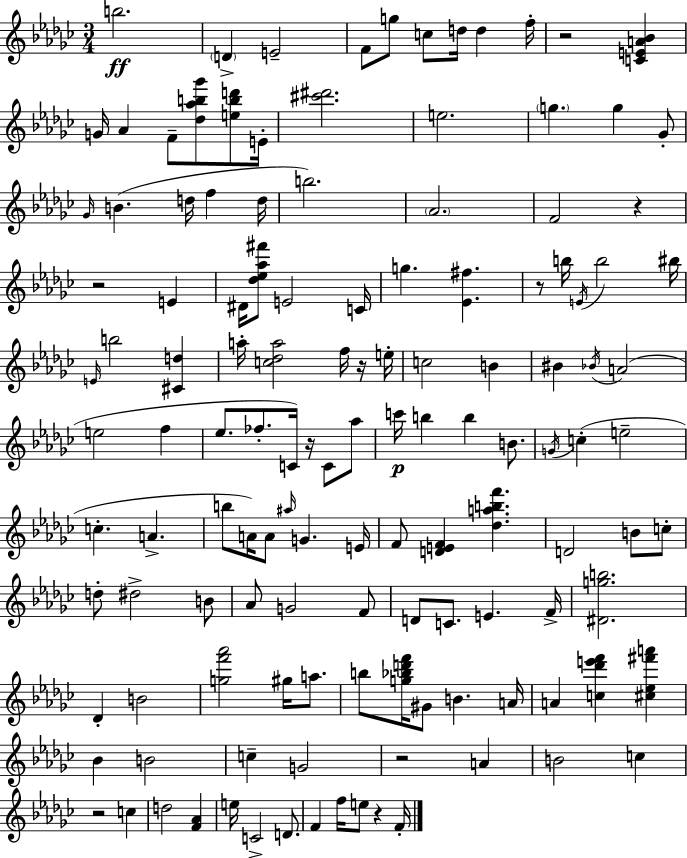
{
  \clef treble
  \numericTimeSignature
  \time 3/4
  \key ees \minor
  b''2.\ff | \parenthesize d'4-> e'2-- | f'8 g''8 c''8 d''16 d''4 f''16-. | r2 <c' e' a' bes'>4 | \break g'16 aes'4 f'8-- <des'' aes'' b'' ges'''>8 <e'' b'' d'''>8 e'16-. | <cis''' dis'''>2. | e''2. | \parenthesize g''4. g''4 ges'8-. | \break \grace { ges'16 }( b'4. d''16 f''4 d''16 | b''2.) | \parenthesize aes'2. | f'2 r4 | \break r2 e'4 | dis'16 <des'' ees'' aes'' fis'''>8 e'2 c'16 | g''4. <ees' fis''>4. | r8 b''16 \acciaccatura { e'16 } b''2 bis''16 | \break \grace { e'16 } b''2 <cis' d''>4 | a''16-. <c'' des'' a''>2 f''16 r16 e''16-. | c''2 b'4 | bis'4 \acciaccatura { bes'16 } a'2( | \break e''2 f''4 | ees''8. fes''8.-. c'16) r16 c'8 aes''8 | c'''16\p b''4 b''4 b'8. | \acciaccatura { g'16 } c''4-.( e''2-- | \break c''4.-. a'4.-> | b''8 a'16) a'8 \grace { ais''16 } g'4. e'16 | f'8 <d' e' f'>4 <des'' a'' b'' f'''>4. | d'2 b'8 c''8-. | \break d''8-. dis''2-> b'8 | aes'8 g'2 f'8 | d'8 c'8. e'4. f'16-> | <dis' g'' b''>2. | \break des'4-. b'2 | <g'' f''' aes'''>2 gis''16 a''8. | b''8 <g'' bes'' d''' f'''>16 gis'8 b'4. a'16 | a'4 <c'' des''' e''' f'''>4 <cis'' ees'' fis''' a'''>4 | \break bes'4 b'2 | c''4-- g'2 | r2 a'4 | b'2 c''4 | \break r2 c''4 | d''2 <f' aes'>4 | e''16 c'2-> d'8. | f'4 f''16 e''8 r4 f'16-. | \break \bar "|."
}